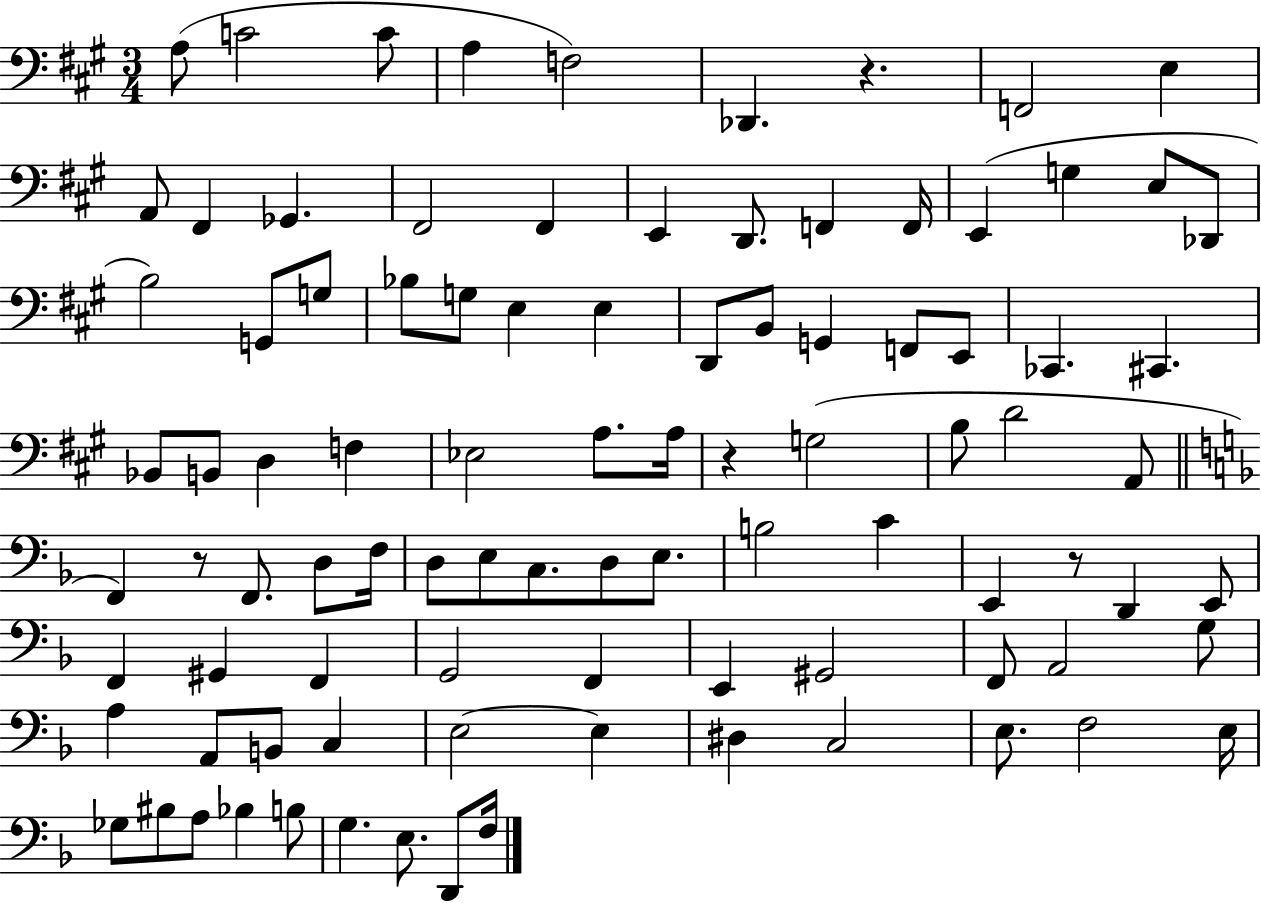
{
  \clef bass
  \numericTimeSignature
  \time 3/4
  \key a \major
  a8( c'2 c'8 | a4 f2) | des,4. r4. | f,2 e4 | \break a,8 fis,4 ges,4. | fis,2 fis,4 | e,4 d,8. f,4 f,16 | e,4( g4 e8 des,8 | \break b2) g,8 g8 | bes8 g8 e4 e4 | d,8 b,8 g,4 f,8 e,8 | ces,4. cis,4. | \break bes,8 b,8 d4 f4 | ees2 a8. a16 | r4 g2( | b8 d'2 a,8 | \break \bar "||" \break \key f \major f,4) r8 f,8. d8 f16 | d8 e8 c8. d8 e8. | b2 c'4 | e,4 r8 d,4 e,8 | \break f,4 gis,4 f,4 | g,2 f,4 | e,4 gis,2 | f,8 a,2 g8 | \break a4 a,8 b,8 c4 | e2~ e4 | dis4 c2 | e8. f2 e16 | \break ges8 bis8 a8 bes4 b8 | g4. e8. d,8 f16 | \bar "|."
}